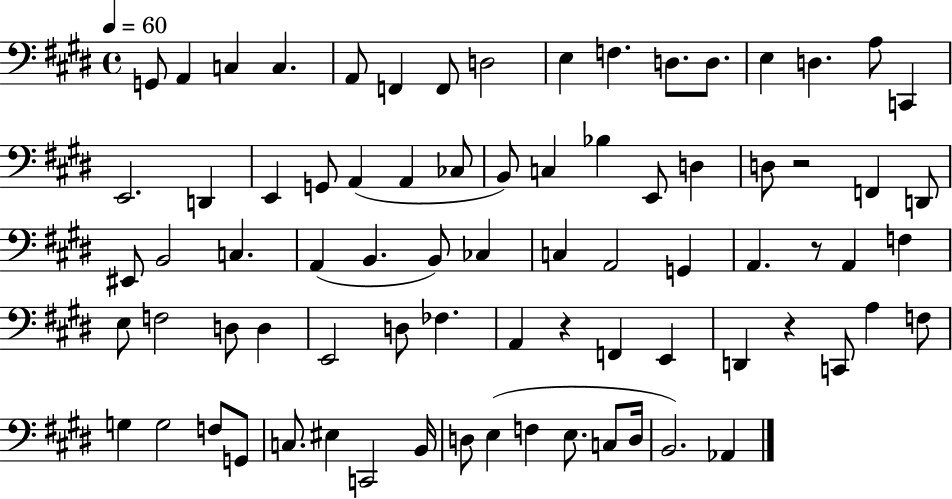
G2/e A2/q C3/q C3/q. A2/e F2/q F2/e D3/h E3/q F3/q. D3/e. D3/e. E3/q D3/q. A3/e C2/q E2/h. D2/q E2/q G2/e A2/q A2/q Cb3/e B2/e C3/q Bb3/q E2/e D3/q D3/e R/h F2/q D2/e E#2/e B2/h C3/q. A2/q B2/q. B2/e Cb3/q C3/q A2/h G2/q A2/q. R/e A2/q F3/q E3/e F3/h D3/e D3/q E2/h D3/e Fb3/q. A2/q R/q F2/q E2/q D2/q R/q C2/e A3/q F3/e G3/q G3/h F3/e G2/e C3/e. E#3/q C2/h B2/s D3/e E3/q F3/q E3/e. C3/e D3/s B2/h. Ab2/q